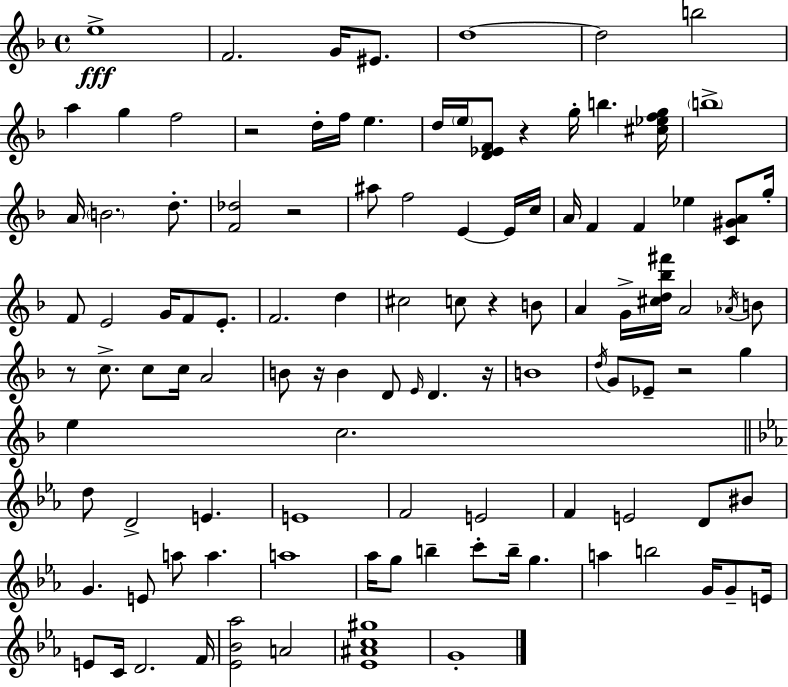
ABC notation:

X:1
T:
M:C
L:1/8
K:Dm
!fff!!accent!e8 | F6 G/2 ^E3/2 | d8- | d4 =b4 |
a2 g2 f4 | z4 .d/2 f/2 e3 | d/2 e/2 [D_EF] z2 .g/2 =b3 [^c_efg]/2 | !accent!=b8 |
A/2 =B6 .d3/2 | [F_d]4 z4 | ^a f4 E2- E/2 c/2 | A/2 F2 F2 _e2 [C^GA] .=g/2 |
F E4 G/2 F .E3/2 | F6 d2 | ^c4 =c z2 =B | A2 !accent!G/2 [^cdb^f']/2 A4 {/_A/2} =B |
z !accent!c3/2 c c/2 A4 | =B z/2 =B2 D {E/2} D3 z/2 | =B8 | {/d/2} G !tenuto!_E z4 g2 |
e2 c6 ||
K:Cm
d !accent!D4 =E3 | =E8 | F4 =E4 | F2 =E4 D ^B |
G3 =E =a =a3 | =a8 | a/2 g !tenuto!=b2 .c' !tenuto!=b/2 g3 | =a2 =b4 G/2 !tenuto!G =E/2 |
=E C/2 D6 F/2 | [EBa]4 =A4 | [E^Ac^g]8 | .G8 |]